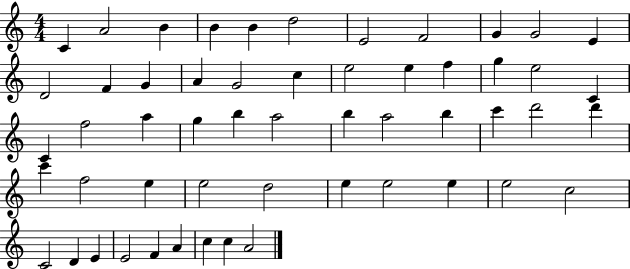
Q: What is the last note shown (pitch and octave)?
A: A4